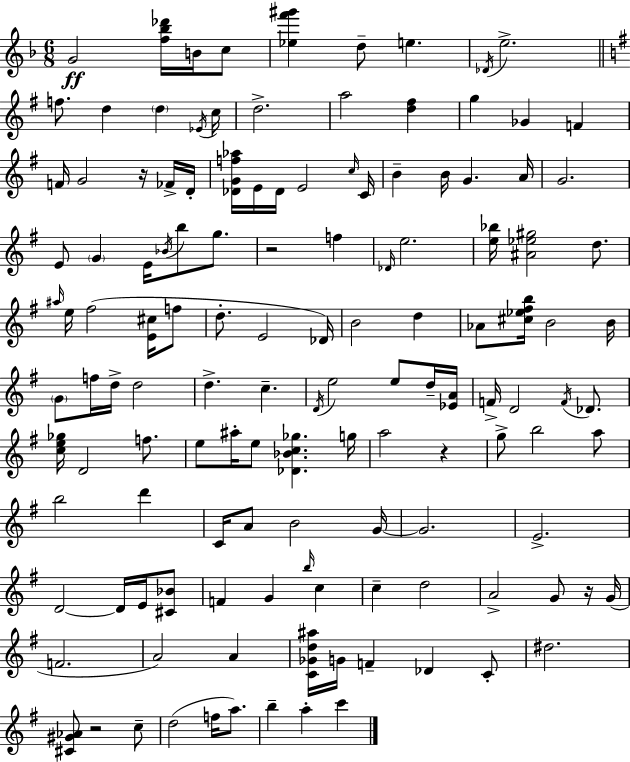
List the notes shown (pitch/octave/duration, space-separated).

G4/h [F5,Bb5,Db6]/s B4/s C5/e [Eb5,F6,G#6]/q D5/e E5/q. {Db4/s} E5/h. F5/e. D5/q D5/q {Eb4/s} C5/s D5/h. A5/h [D5,F#5]/q G5/q Gb4/q F4/q F4/s G4/h R/s Fb4/s D4/s [Db4,G4,F5,Ab5]/s E4/s Db4/s E4/h {C5/s} C4/s B4/q B4/s G4/q. A4/s G4/h. E4/e G4/q E4/s {Bb4/s} B5/e G5/e. R/h F5/q {Db4/s} E5/h. [E5,Bb5]/s [A#4,Eb5,G#5]/h D5/e. {A#5/s} E5/s F#5/h [E4,C#5]/s F5/e D5/e. E4/h Db4/s B4/h D5/q Ab4/e [C#5,Eb5,F#5,B5]/s B4/h B4/s G4/e F5/s D5/s D5/h D5/q. C5/q. {D4/s} E5/h E5/e D5/s [Eb4,A4]/s F4/s D4/h {F4/s} Db4/e. [C5,E5,Gb5]/s D4/h F5/e. E5/e A#5/s E5/e [Db4,Bb4,C5,Gb5]/q. G5/s A5/h R/q G5/e B5/h A5/e B5/h D6/q C4/s A4/e B4/h G4/s G4/h. E4/h. D4/h D4/s E4/s [C#4,Bb4]/e F4/q G4/q {B5/s} C5/q C5/q D5/h A4/h G4/e R/s G4/s F4/h. A4/h A4/q [C4,Gb4,D5,A#5]/s G4/s F4/q Db4/q C4/e D#5/h. [C#4,G#4,Ab4]/e R/h C5/e D5/h F5/s A5/e. B5/q A5/q C6/q